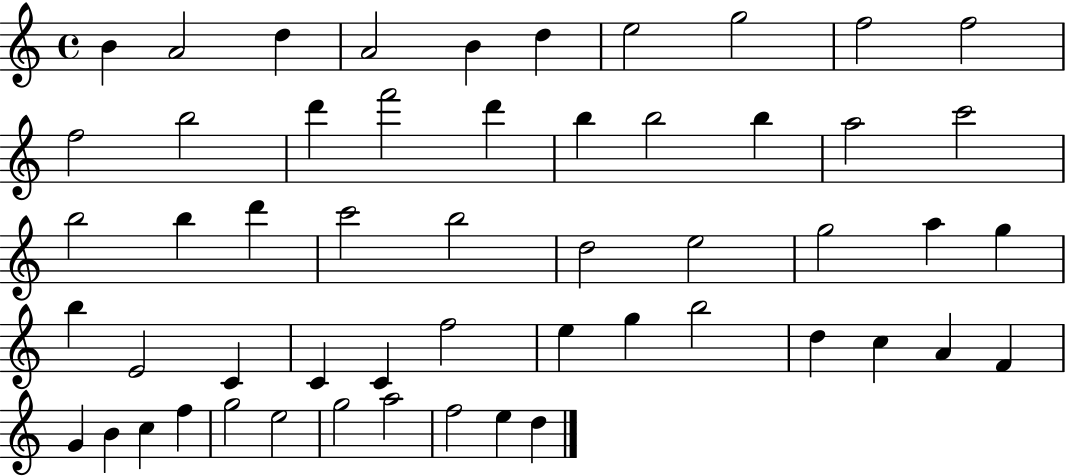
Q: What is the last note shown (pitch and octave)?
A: D5